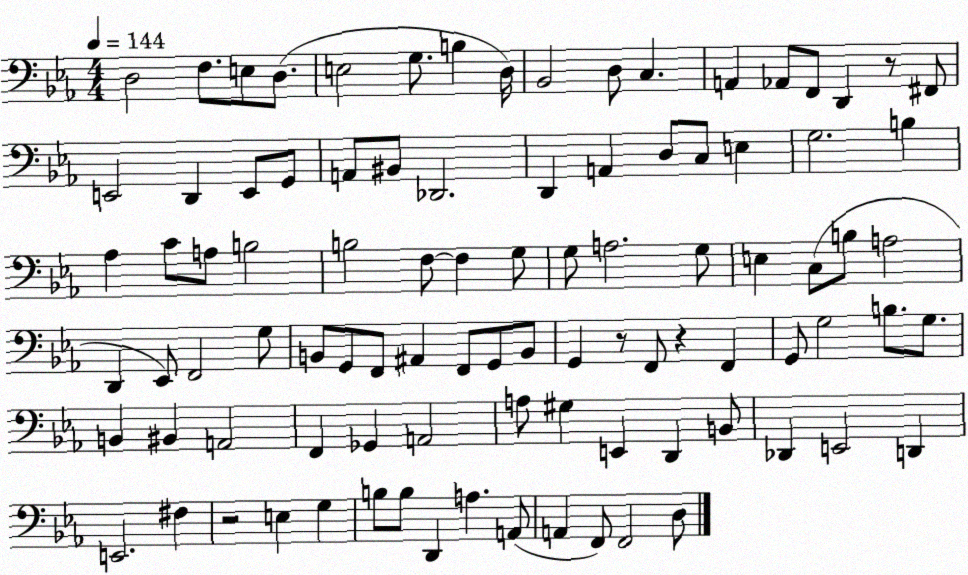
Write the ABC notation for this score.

X:1
T:
M:4/4
L:1/8
Q:1/4=144
K:Eb clef=bass
D,4 F,3/2 =E, (D,3/2 | =E,4 G,3/2 =B,2 D,/2) | B,,4 D, C,3 | =A,,2 _A,, F,, D,,2 z ^F,, |
=E,,4 D,,2 =E,, G,, | =A,, ^B,, _D,,6 | D,,2 =A,,2 D, C, =E,2 | G,6 =B,2 |
A,2 C =A, =B,4 | =B,4 F,- F,2 G, | G, =A,6 G, | =E,2 (C, =B, =A,4 |
D,,2 E,,) F,,4 G, | =B,, G,, F,, ^A,,2 F,, G,, =B,, | G,,2 z F,, z2 F,,2 | G,, G,4 =B,3/2 G,3/2 |
=B,,2 ^B,,2 =A,,4 | F,,2 _G,,2 =A,,4 | =A, ^G,2 =E,,2 D,,2 =B,, | _D,,2 =E,,4 =D,,2 |
=E,,6 ^F,2 | z4 =E,2 G,2 | =B, =B, D,,2 =A,3 (=A,, | =A,,2 F,,) F,,4 D, |]